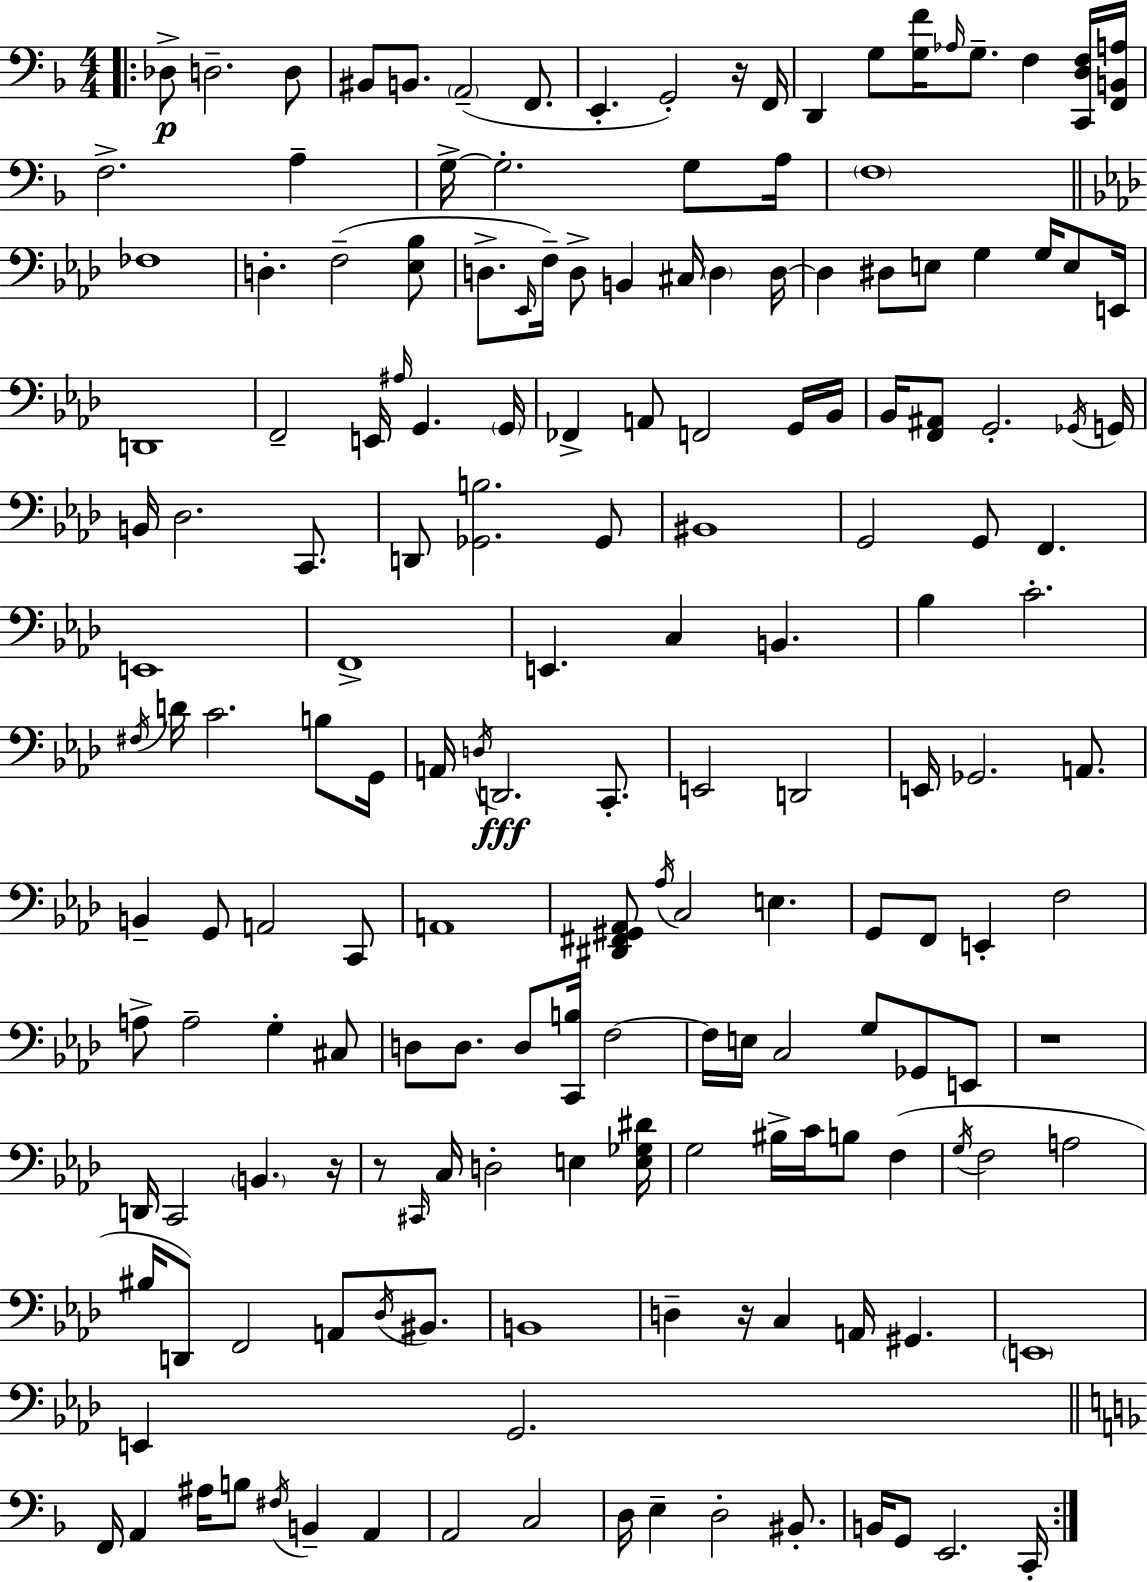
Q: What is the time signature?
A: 4/4